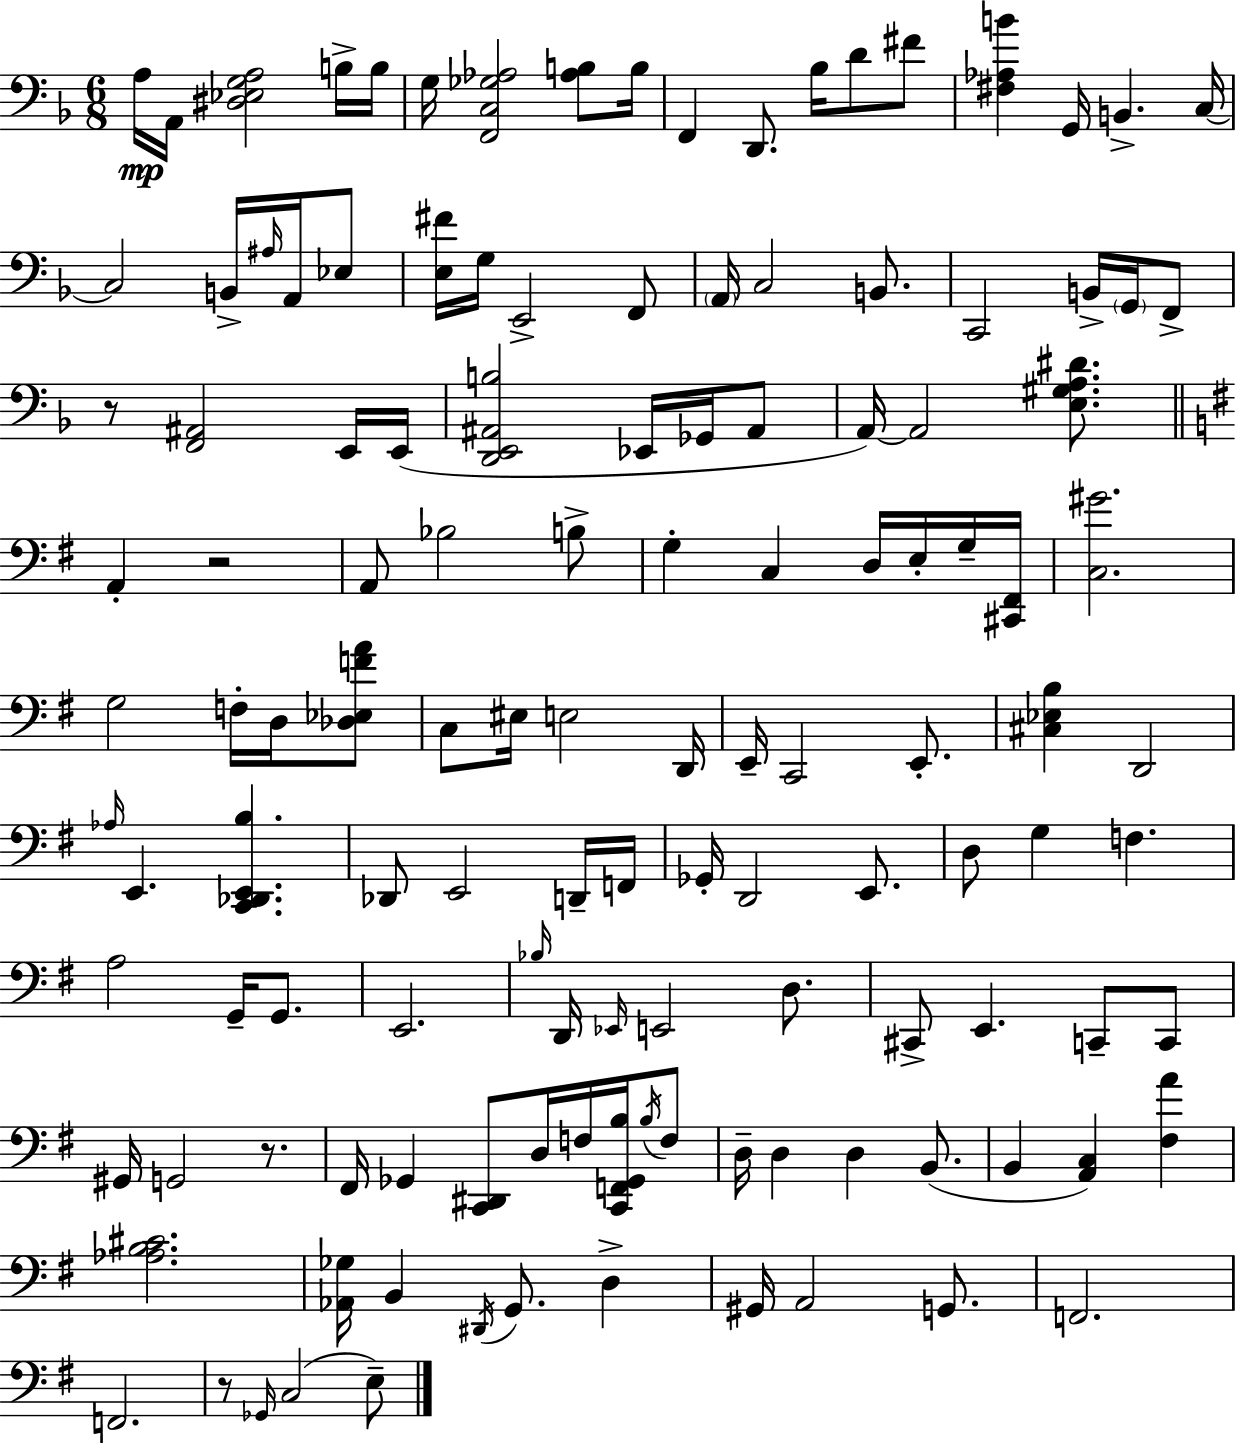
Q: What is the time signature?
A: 6/8